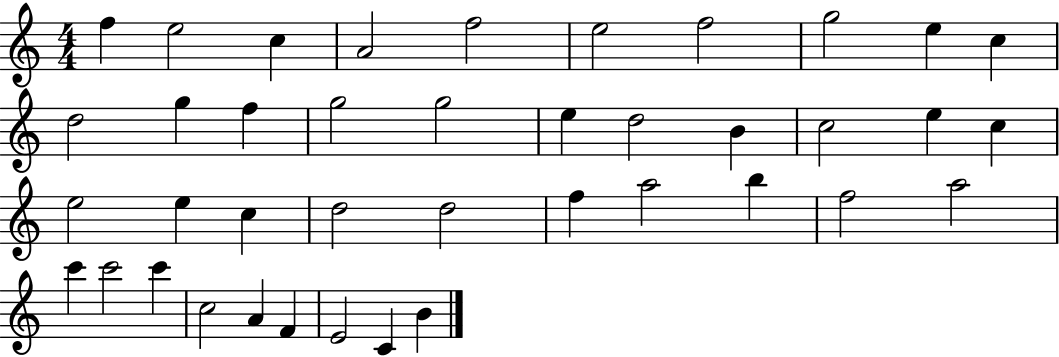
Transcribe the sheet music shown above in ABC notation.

X:1
T:
M:4/4
L:1/8
K:C
f2 e4 c2 | A4 f4 | e4 f4 | g4 e2 c2 |
d4 g2 f2 | g4 g4 | e2 d4 B2 | c4 e2 c2 |
e4 e2 c2 | d4 d4 | f2 a4 b2 | f4 a4 |
c'2 c'4 c'2 | c4 A2 F2 | E4 C2 B2 |]